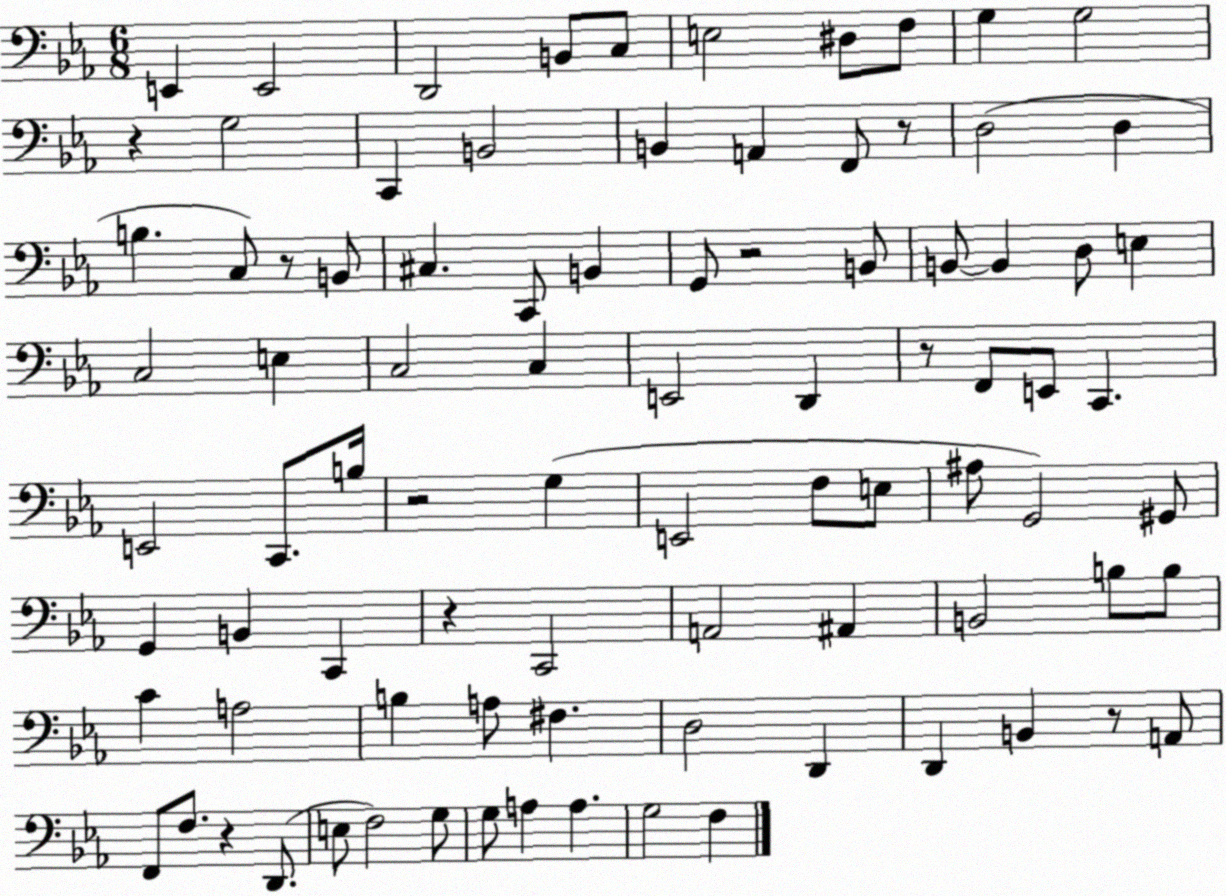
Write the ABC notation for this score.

X:1
T:
M:6/8
L:1/8
K:Eb clef=bass
=E,,2 =E,,4 | D,,4 =B,, C, | =E,4 ^D, F, | G,2 G,4 |
z2 G,4 | C,,2 =B,,4 | =B,,2 =A,,2 F,, z | (D,4 D,2 |
=B,3 C,) z =B,, | ^C,3 =C,, =B,,2 | G,, z4 =B,, | =B,,- =B,,2 D, =E,2 |
C,4 =E,2 | C,4 C,2 | =E,,4 D,,2 | z F,, =E,, C,,3 |
=E,,4 C,,3/2 =B,/2 | z4 (G,2 | =E,,4 F, =E, | ^A, G,,4) ^G,, |
G,,2 =B,,2 C,,2 | z2 C,,4 | =A,,4 ^A,,2 | =B,,4 =B, =B, |
C2 =A,4 | =B,2 =A, ^F,3 | D,4 D,,2 | D,,2 =B,,2 z =A,, |
F,, F,3/2 z2 (D,,3/2 | =E, F,4) G, | G, =A,2 =A,3 | G,4 F,2 |]